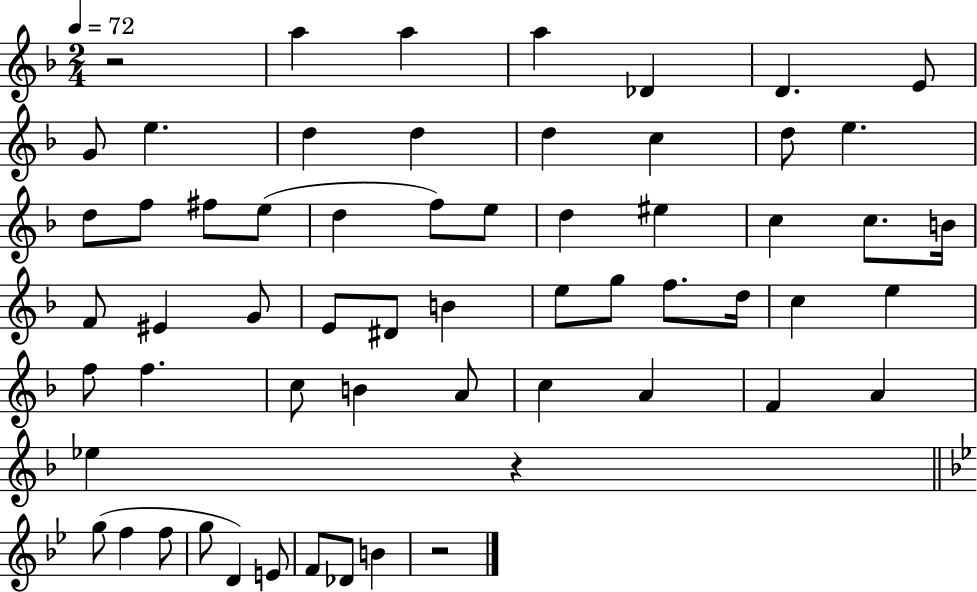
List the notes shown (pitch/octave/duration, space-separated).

R/h A5/q A5/q A5/q Db4/q D4/q. E4/e G4/e E5/q. D5/q D5/q D5/q C5/q D5/e E5/q. D5/e F5/e F#5/e E5/e D5/q F5/e E5/e D5/q E#5/q C5/q C5/e. B4/s F4/e E#4/q G4/e E4/e D#4/e B4/q E5/e G5/e F5/e. D5/s C5/q E5/q F5/e F5/q. C5/e B4/q A4/e C5/q A4/q F4/q A4/q Eb5/q R/q G5/e F5/q F5/e G5/e D4/q E4/e F4/e Db4/e B4/q R/h